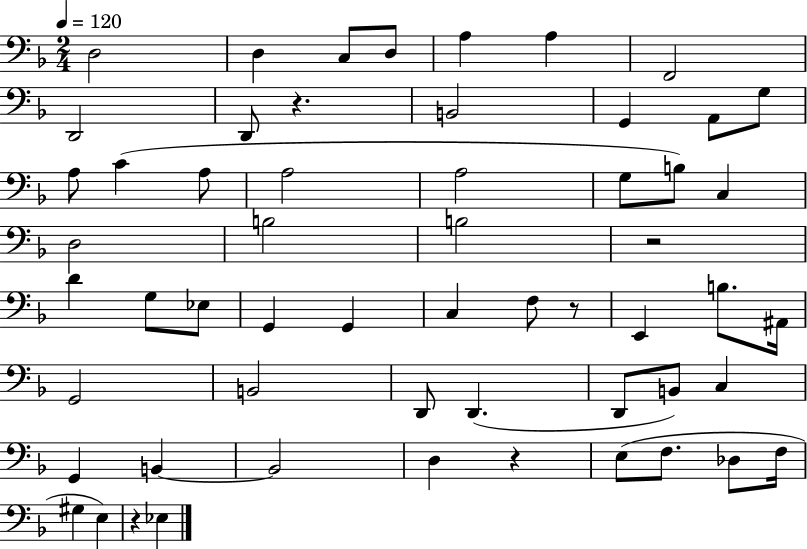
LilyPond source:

{
  \clef bass
  \numericTimeSignature
  \time 2/4
  \key f \major
  \tempo 4 = 120
  d2 | d4 c8 d8 | a4 a4 | f,2 | \break d,2 | d,8 r4. | b,2 | g,4 a,8 g8 | \break a8 c'4( a8 | a2 | a2 | g8 b8) c4 | \break d2 | b2 | b2 | r2 | \break d'4 g8 ees8 | g,4 g,4 | c4 f8 r8 | e,4 b8. ais,16 | \break g,2 | b,2 | d,8 d,4.( | d,8 b,8) c4 | \break g,4 b,4~ | b,2 | d4 r4 | e8( f8. des8 f16 | \break gis4 e4) | r4 ees4 | \bar "|."
}